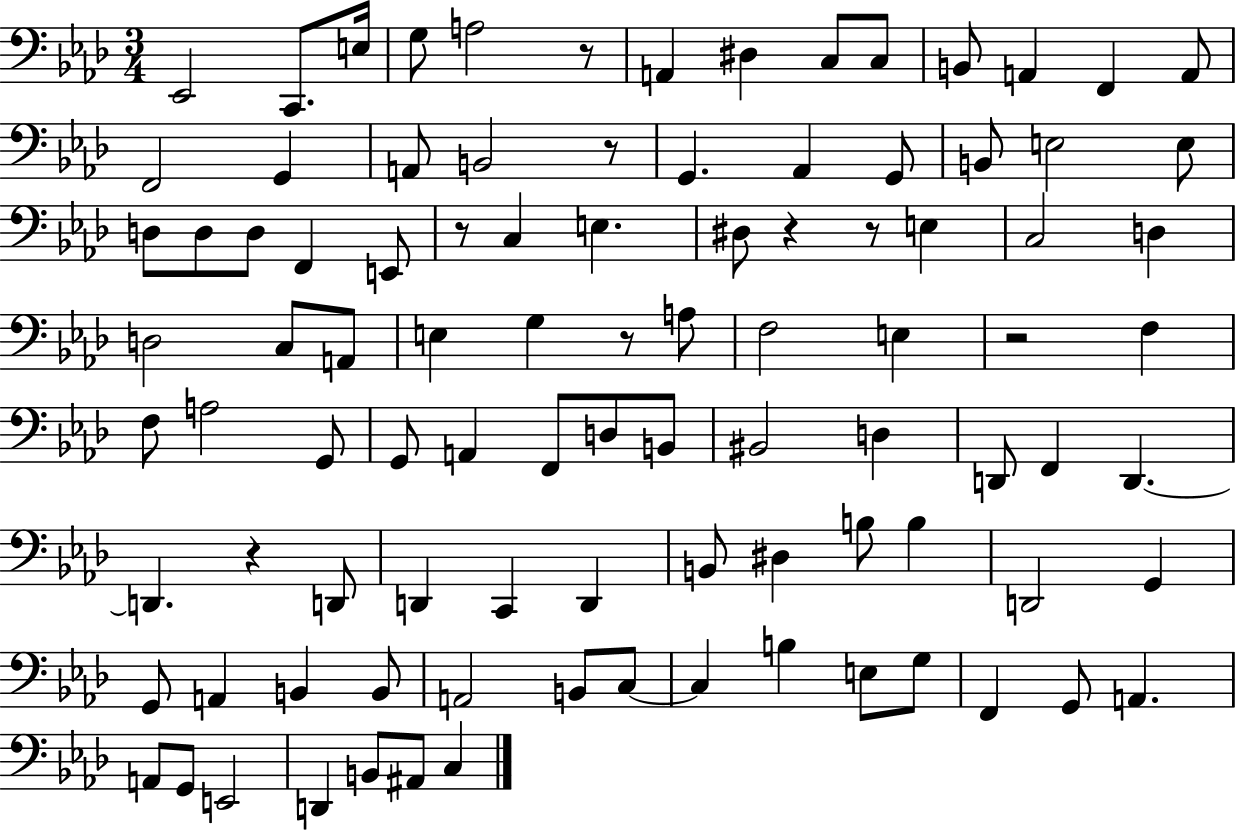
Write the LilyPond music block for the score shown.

{
  \clef bass
  \numericTimeSignature
  \time 3/4
  \key aes \major
  ees,2 c,8. e16 | g8 a2 r8 | a,4 dis4 c8 c8 | b,8 a,4 f,4 a,8 | \break f,2 g,4 | a,8 b,2 r8 | g,4. aes,4 g,8 | b,8 e2 e8 | \break d8 d8 d8 f,4 e,8 | r8 c4 e4. | dis8 r4 r8 e4 | c2 d4 | \break d2 c8 a,8 | e4 g4 r8 a8 | f2 e4 | r2 f4 | \break f8 a2 g,8 | g,8 a,4 f,8 d8 b,8 | bis,2 d4 | d,8 f,4 d,4.~ | \break d,4. r4 d,8 | d,4 c,4 d,4 | b,8 dis4 b8 b4 | d,2 g,4 | \break g,8 a,4 b,4 b,8 | a,2 b,8 c8~ | c4 b4 e8 g8 | f,4 g,8 a,4. | \break a,8 g,8 e,2 | d,4 b,8 ais,8 c4 | \bar "|."
}